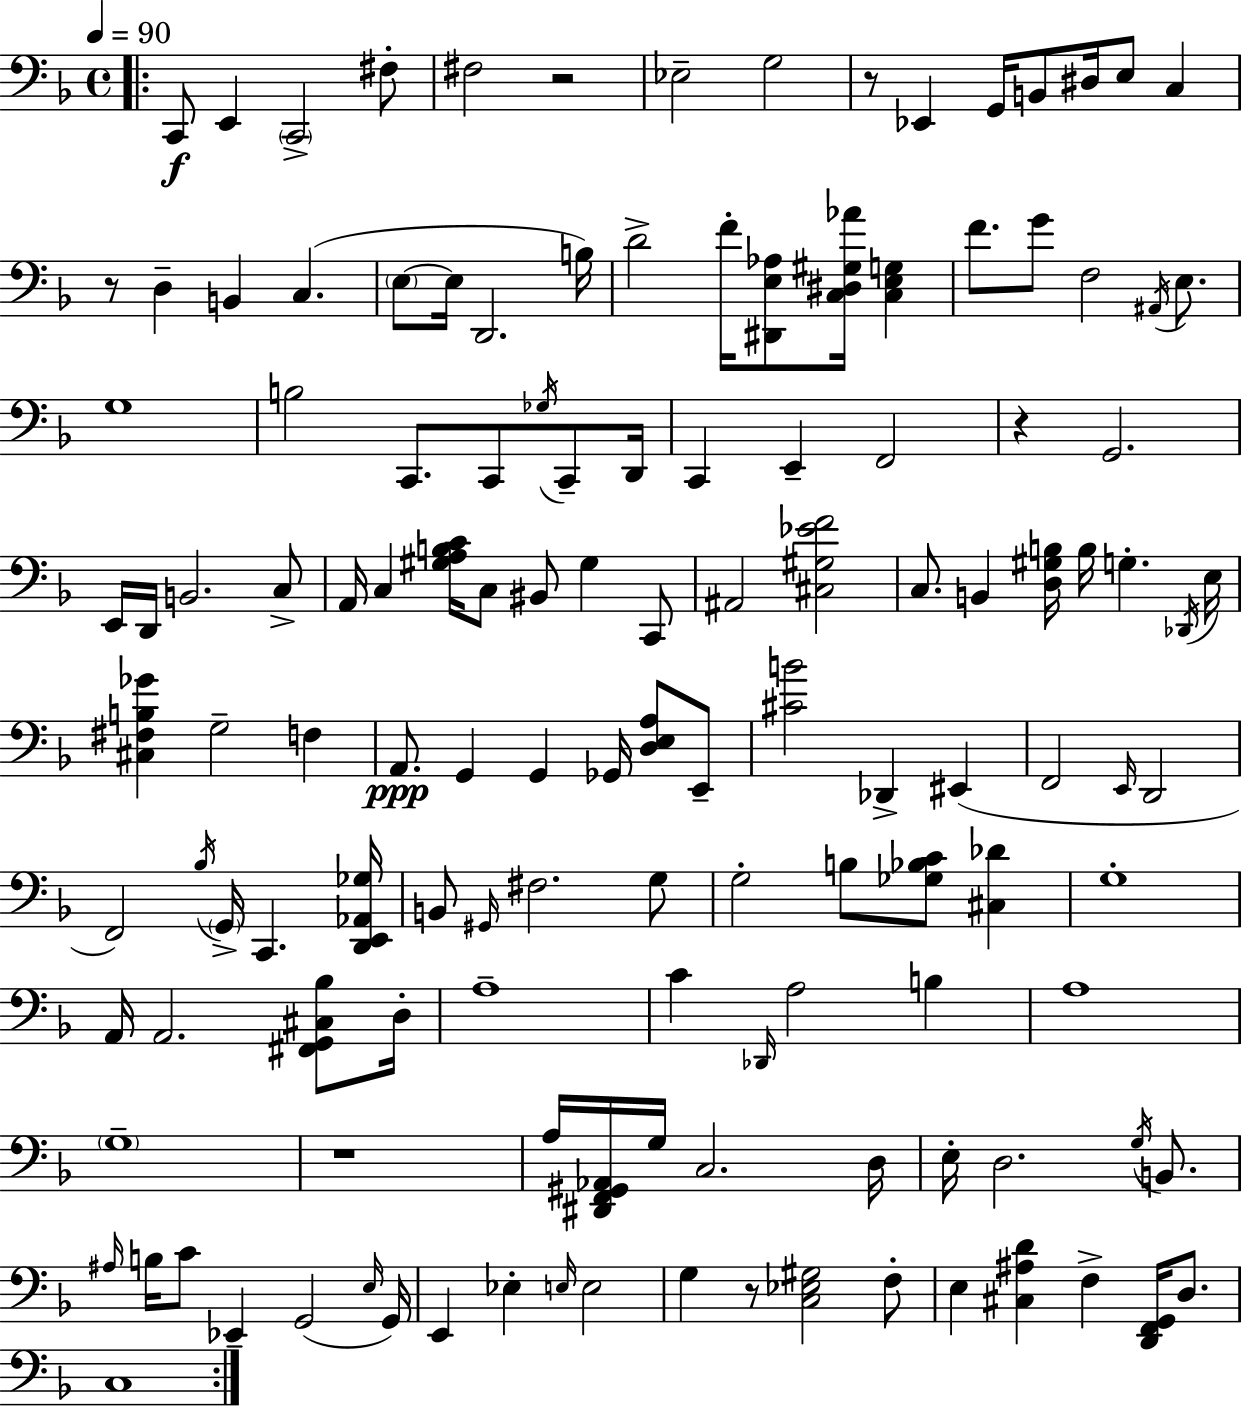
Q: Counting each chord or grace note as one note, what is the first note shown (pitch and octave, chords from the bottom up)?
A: C2